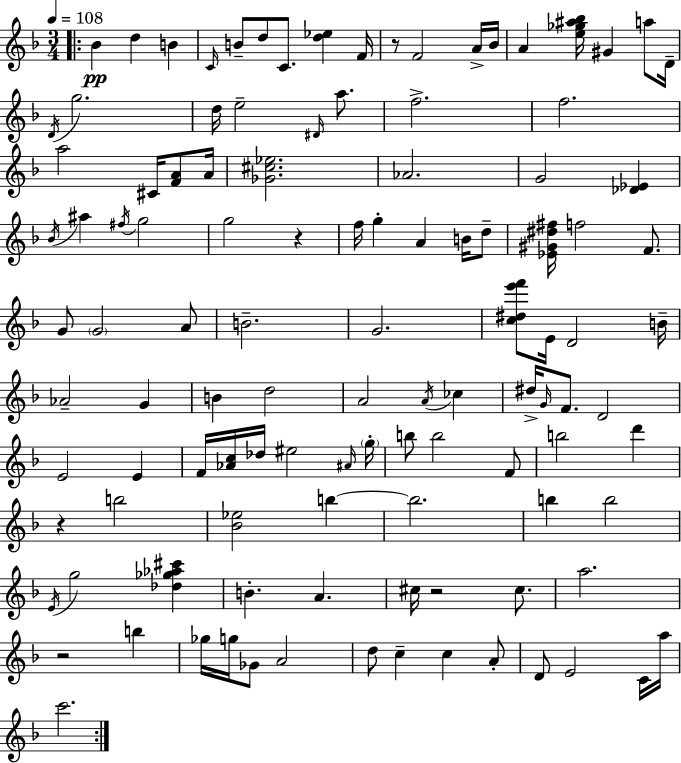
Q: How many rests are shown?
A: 5